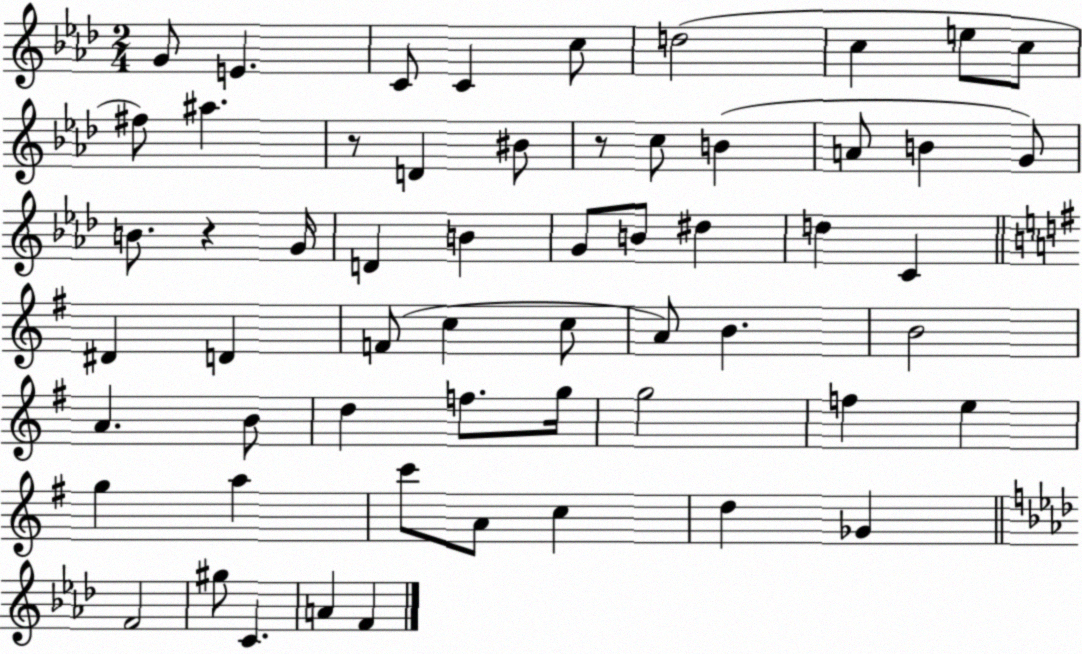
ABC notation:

X:1
T:
M:2/4
L:1/8
K:Ab
G =E3 | C C2 c | (=d4 | c2 =e c |
^f) ^a3 | z =D2 ^B | z c (=B2 | =A =B2 G) |
=B3/2 z2 G/2 | =D2 =B2 | G =B ^d2 | =d2 C2 ||
K:Em
^D2 =D2 | (=F c2 c | A) B3 | B4 |
A3 B | d2 =f3/2 g/2 | g4 | =f2 e2 |
g2 a2 | c' A c2 | d2 _G2 ||
K:Fm
F4 | ^g C3 | =A2 F2 |]